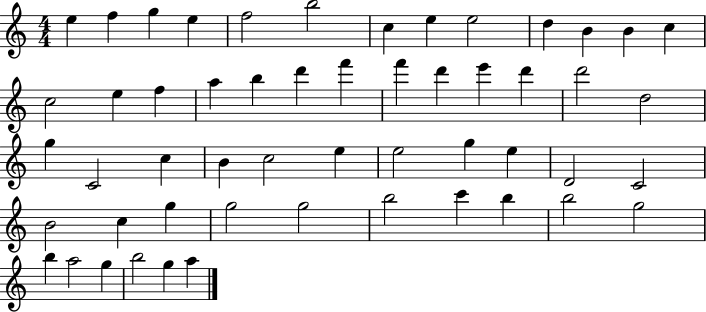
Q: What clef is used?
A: treble